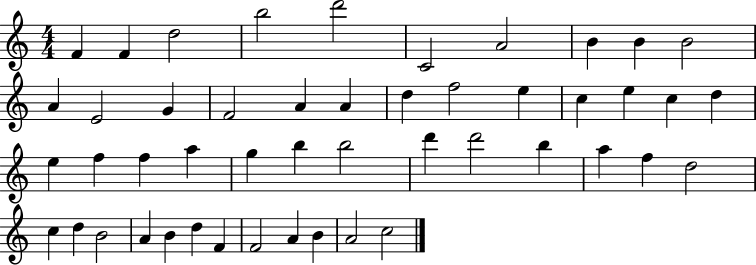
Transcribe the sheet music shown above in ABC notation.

X:1
T:
M:4/4
L:1/8
K:C
F2 F2 d4 | b4 d'4 | C4 A4 | B2 B2 B4 |
A2 E4 G2 | F4 A2 A2 | d2 f4 e2 | c2 e2 c2 d2 |
e2 f2 f2 a2 | g2 b2 b4 | d'2 d'4 b2 | a2 f2 d4 |
c2 d2 B4 | A2 B2 d2 F2 | F4 A2 B2 | A4 c4 |]